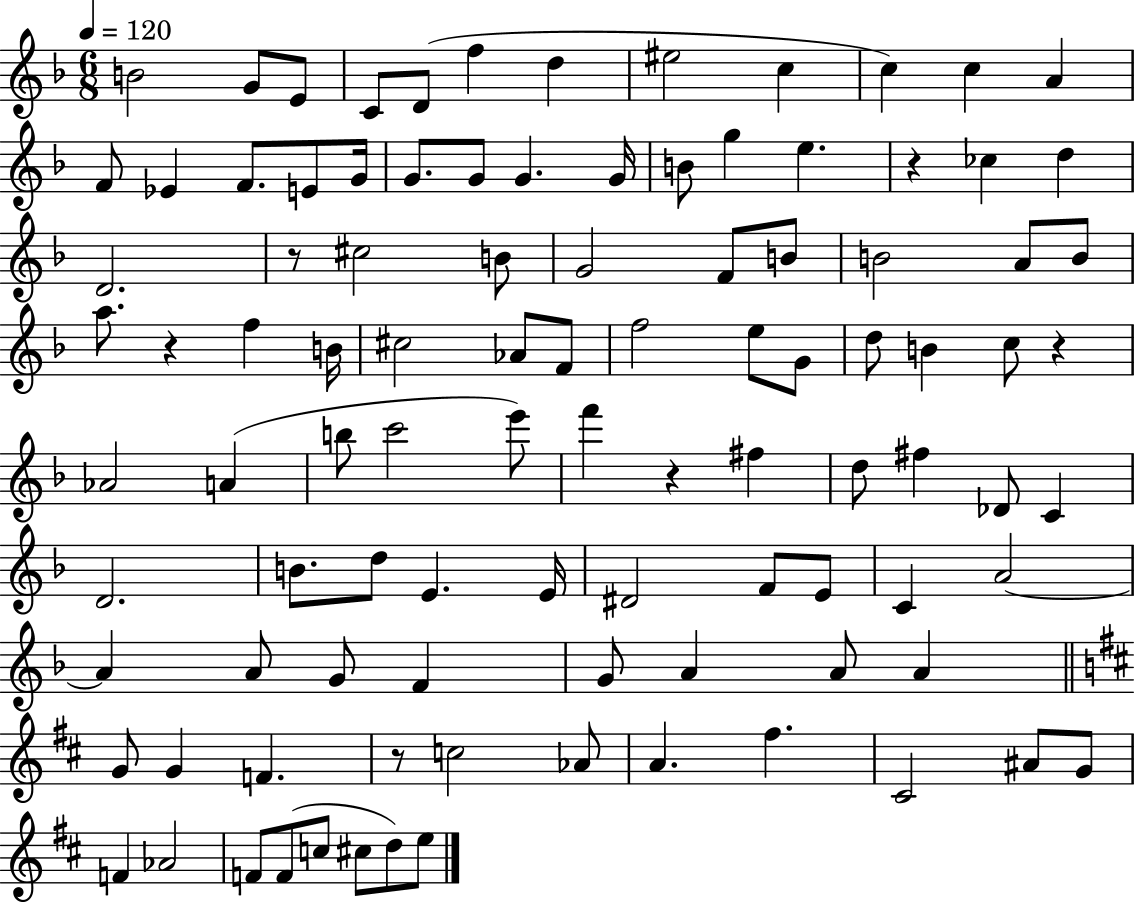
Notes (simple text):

B4/h G4/e E4/e C4/e D4/e F5/q D5/q E#5/h C5/q C5/q C5/q A4/q F4/e Eb4/q F4/e. E4/e G4/s G4/e. G4/e G4/q. G4/s B4/e G5/q E5/q. R/q Cb5/q D5/q D4/h. R/e C#5/h B4/e G4/h F4/e B4/e B4/h A4/e B4/e A5/e. R/q F5/q B4/s C#5/h Ab4/e F4/e F5/h E5/e G4/e D5/e B4/q C5/e R/q Ab4/h A4/q B5/e C6/h E6/e F6/q R/q F#5/q D5/e F#5/q Db4/e C4/q D4/h. B4/e. D5/e E4/q. E4/s D#4/h F4/e E4/e C4/q A4/h A4/q A4/e G4/e F4/q G4/e A4/q A4/e A4/q G4/e G4/q F4/q. R/e C5/h Ab4/e A4/q. F#5/q. C#4/h A#4/e G4/e F4/q Ab4/h F4/e F4/e C5/e C#5/e D5/e E5/e